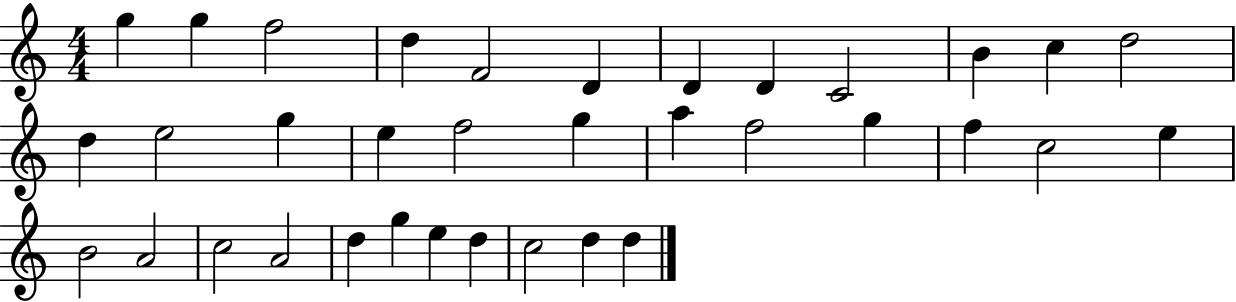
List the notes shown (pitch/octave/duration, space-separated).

G5/q G5/q F5/h D5/q F4/h D4/q D4/q D4/q C4/h B4/q C5/q D5/h D5/q E5/h G5/q E5/q F5/h G5/q A5/q F5/h G5/q F5/q C5/h E5/q B4/h A4/h C5/h A4/h D5/q G5/q E5/q D5/q C5/h D5/q D5/q